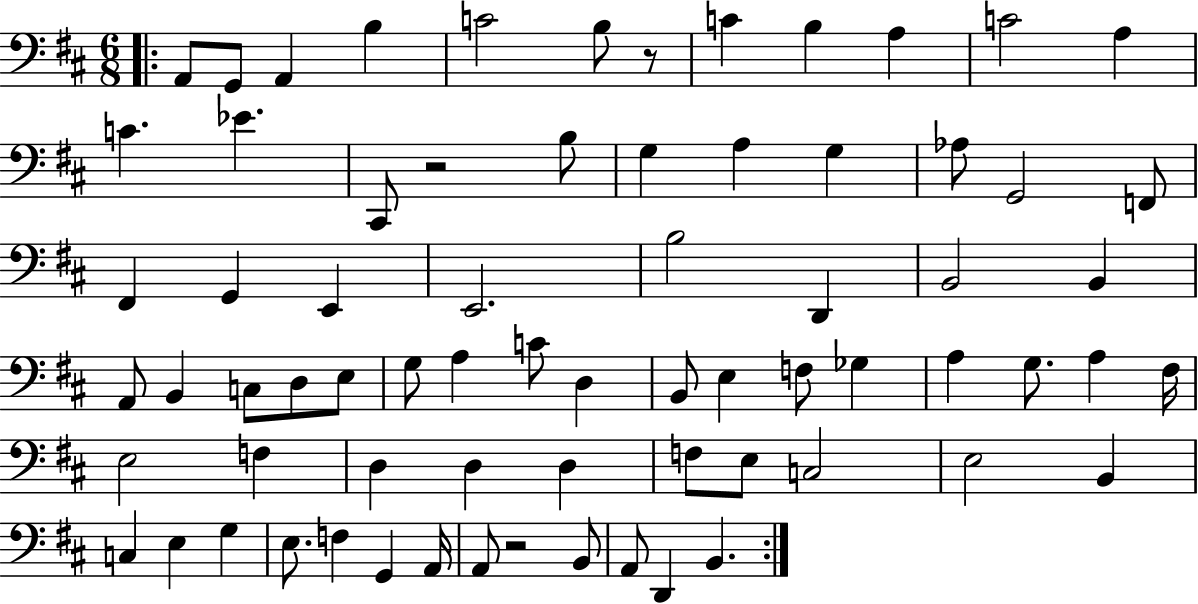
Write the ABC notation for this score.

X:1
T:
M:6/8
L:1/8
K:D clef=bass
|: A,, G,, A,,2 B,2 | =C4 B, z | =C2 B,2 A,2 | =C4 A,2 |
=C3 _E3 | C,, z4 B, | G,2 A,2 G,2 | _A, G,,4 =F,, |
F,,2 G,,2 E,,2 | E,,6 | B,4 D,,2 | B,,4 B,,2 |
A,, B,,2 =C, D, E, | G, A,2 =C D,2 | B,, E,2 =F, _G,2 | A,2 G,3/2 A,2 F,/2 |
E,4 =F,2 | D,2 D,2 D,2 | =F, E, =C,4 | E,4 B,,2 |
=C,2 E,2 G,2 | E,3/2 =F,2 G,,2 A,,/2 | A,, z4 B,, | A,, D,,2 B,,3 :|